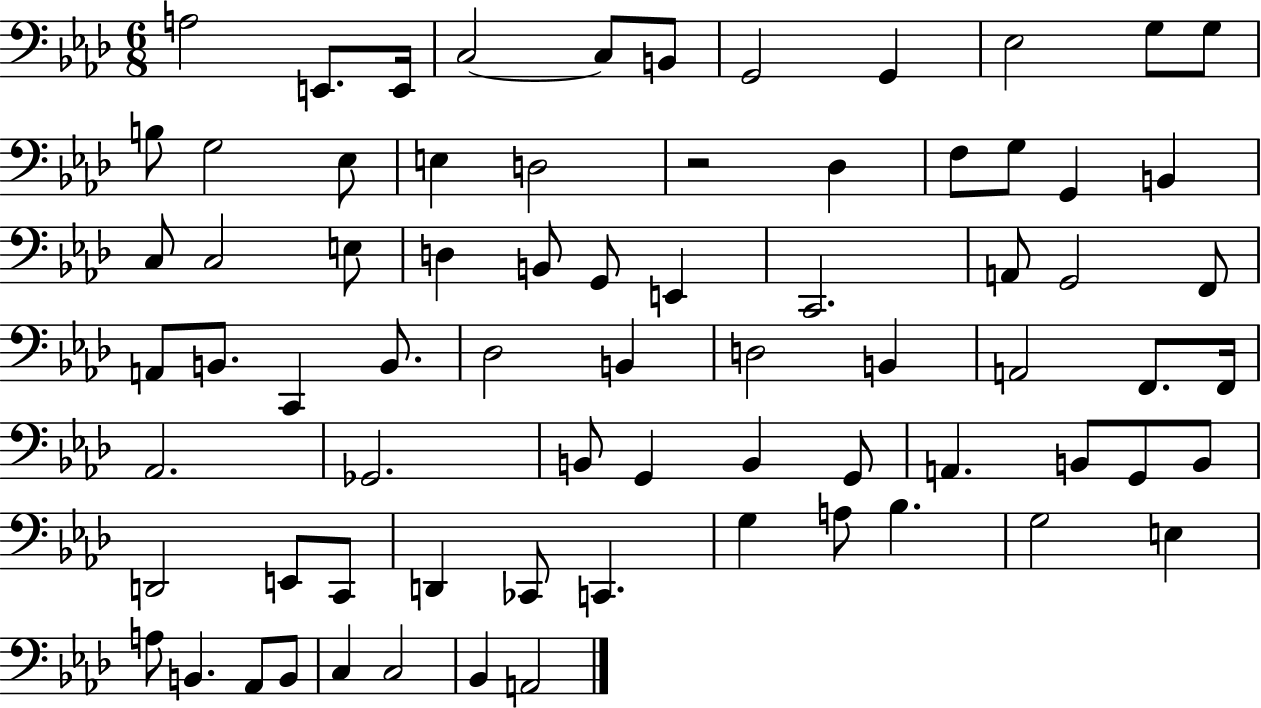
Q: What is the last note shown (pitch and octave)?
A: A2